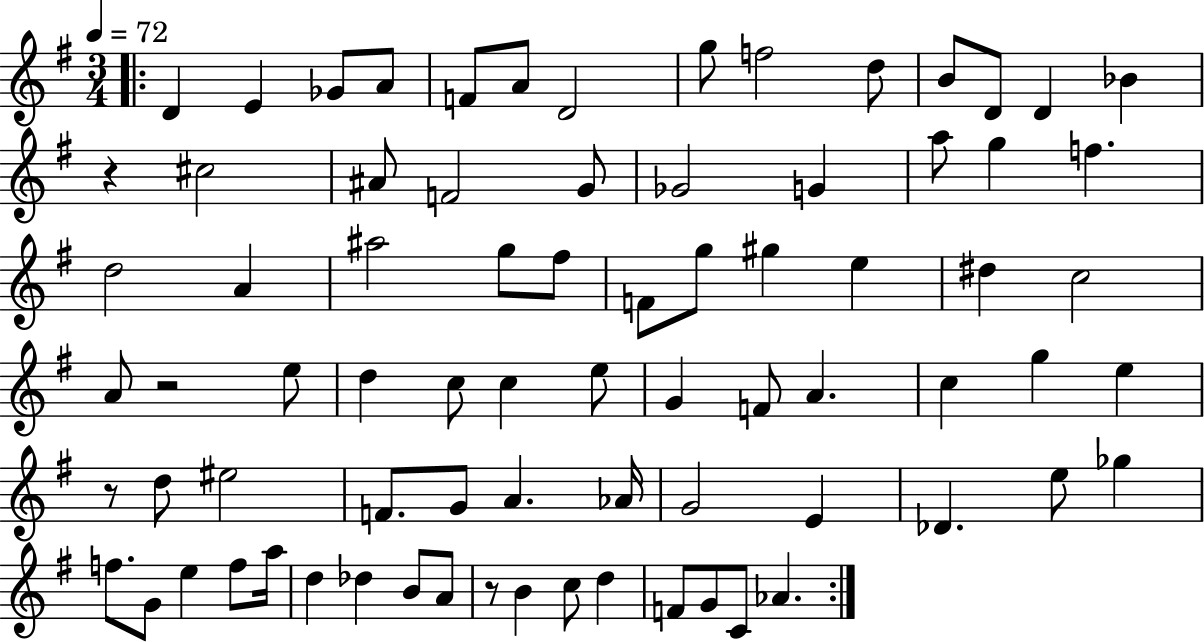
D4/q E4/q Gb4/e A4/e F4/e A4/e D4/h G5/e F5/h D5/e B4/e D4/e D4/q Bb4/q R/q C#5/h A#4/e F4/h G4/e Gb4/h G4/q A5/e G5/q F5/q. D5/h A4/q A#5/h G5/e F#5/e F4/e G5/e G#5/q E5/q D#5/q C5/h A4/e R/h E5/e D5/q C5/e C5/q E5/e G4/q F4/e A4/q. C5/q G5/q E5/q R/e D5/e E#5/h F4/e. G4/e A4/q. Ab4/s G4/h E4/q Db4/q. E5/e Gb5/q F5/e. G4/e E5/q F5/e A5/s D5/q Db5/q B4/e A4/e R/e B4/q C5/e D5/q F4/e G4/e C4/e Ab4/q.